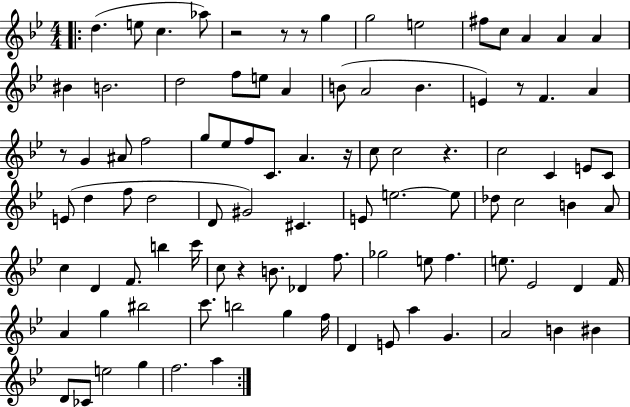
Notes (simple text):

D5/q. E5/e C5/q. Ab5/e R/h R/e R/e G5/q G5/h E5/h F#5/e C5/e A4/q A4/q A4/q B#4/q B4/h. D5/h F5/e E5/e A4/q B4/e A4/h B4/q. E4/q R/e F4/q. A4/q R/e G4/q A#4/e F5/h G5/e Eb5/e F5/e C4/e. A4/q. R/s C5/e C5/h R/q. C5/h C4/q E4/e C4/e E4/e D5/q F5/e D5/h D4/e G#4/h C#4/q. E4/e E5/h. E5/e Db5/e C5/h B4/q A4/e C5/q D4/q F4/e. B5/q C6/s C5/e R/q B4/e. Db4/q F5/e. Gb5/h E5/e F5/q. E5/e. Eb4/h D4/q F4/s A4/q G5/q B#5/h C6/e. B5/h G5/q F5/s D4/q E4/e A5/q G4/q. A4/h B4/q B#4/q D4/e Cb4/e E5/h G5/q F5/h. A5/q